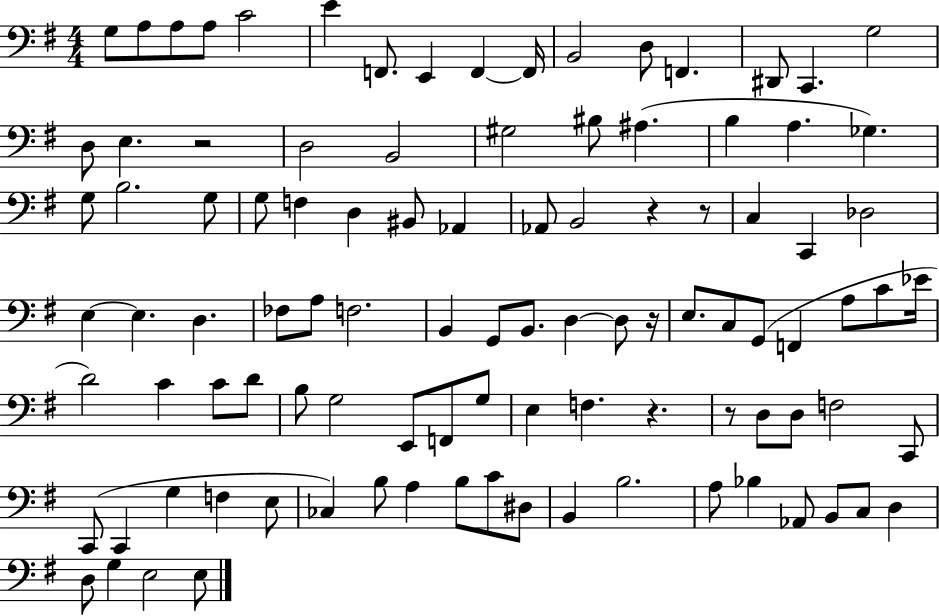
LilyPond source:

{
  \clef bass
  \numericTimeSignature
  \time 4/4
  \key g \major
  g8 a8 a8 a8 c'2 | e'4 f,8. e,4 f,4~ f,16 | b,2 d8 f,4. | dis,8 c,4. g2 | \break d8 e4. r2 | d2 b,2 | gis2 bis8 ais4.( | b4 a4. ges4.) | \break g8 b2. g8 | g8 f4 d4 bis,8 aes,4 | aes,8 b,2 r4 r8 | c4 c,4 des2 | \break e4~ e4. d4. | fes8 a8 f2. | b,4 g,8 b,8. d4~ d8 r16 | e8. c8 g,8( f,4 a8 c'8 ees'16 | \break d'2) c'4 c'8 d'8 | b8 g2 e,8 f,8 g8 | e4 f4. r4. | r8 d8 d8 f2 c,8 | \break c,8( c,4 g4 f4 e8 | ces4) b8 a4 b8 c'8 dis8 | b,4 b2. | a8 bes4 aes,8 b,8 c8 d4 | \break d8 g4 e2 e8 | \bar "|."
}